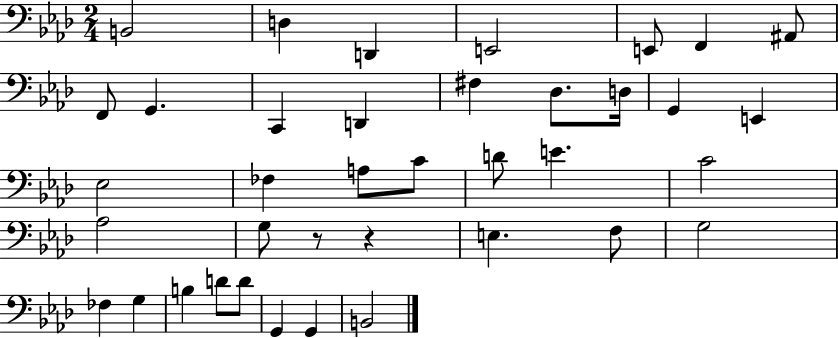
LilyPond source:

{
  \clef bass
  \numericTimeSignature
  \time 2/4
  \key aes \major
  b,2 | d4 d,4 | e,2 | e,8 f,4 ais,8 | \break f,8 g,4. | c,4 d,4 | fis4 des8. d16 | g,4 e,4 | \break ees2 | fes4 a8 c'8 | d'8 e'4. | c'2 | \break aes2 | g8 r8 r4 | e4. f8 | g2 | \break fes4 g4 | b4 d'8 d'8 | g,4 g,4 | b,2 | \break \bar "|."
}